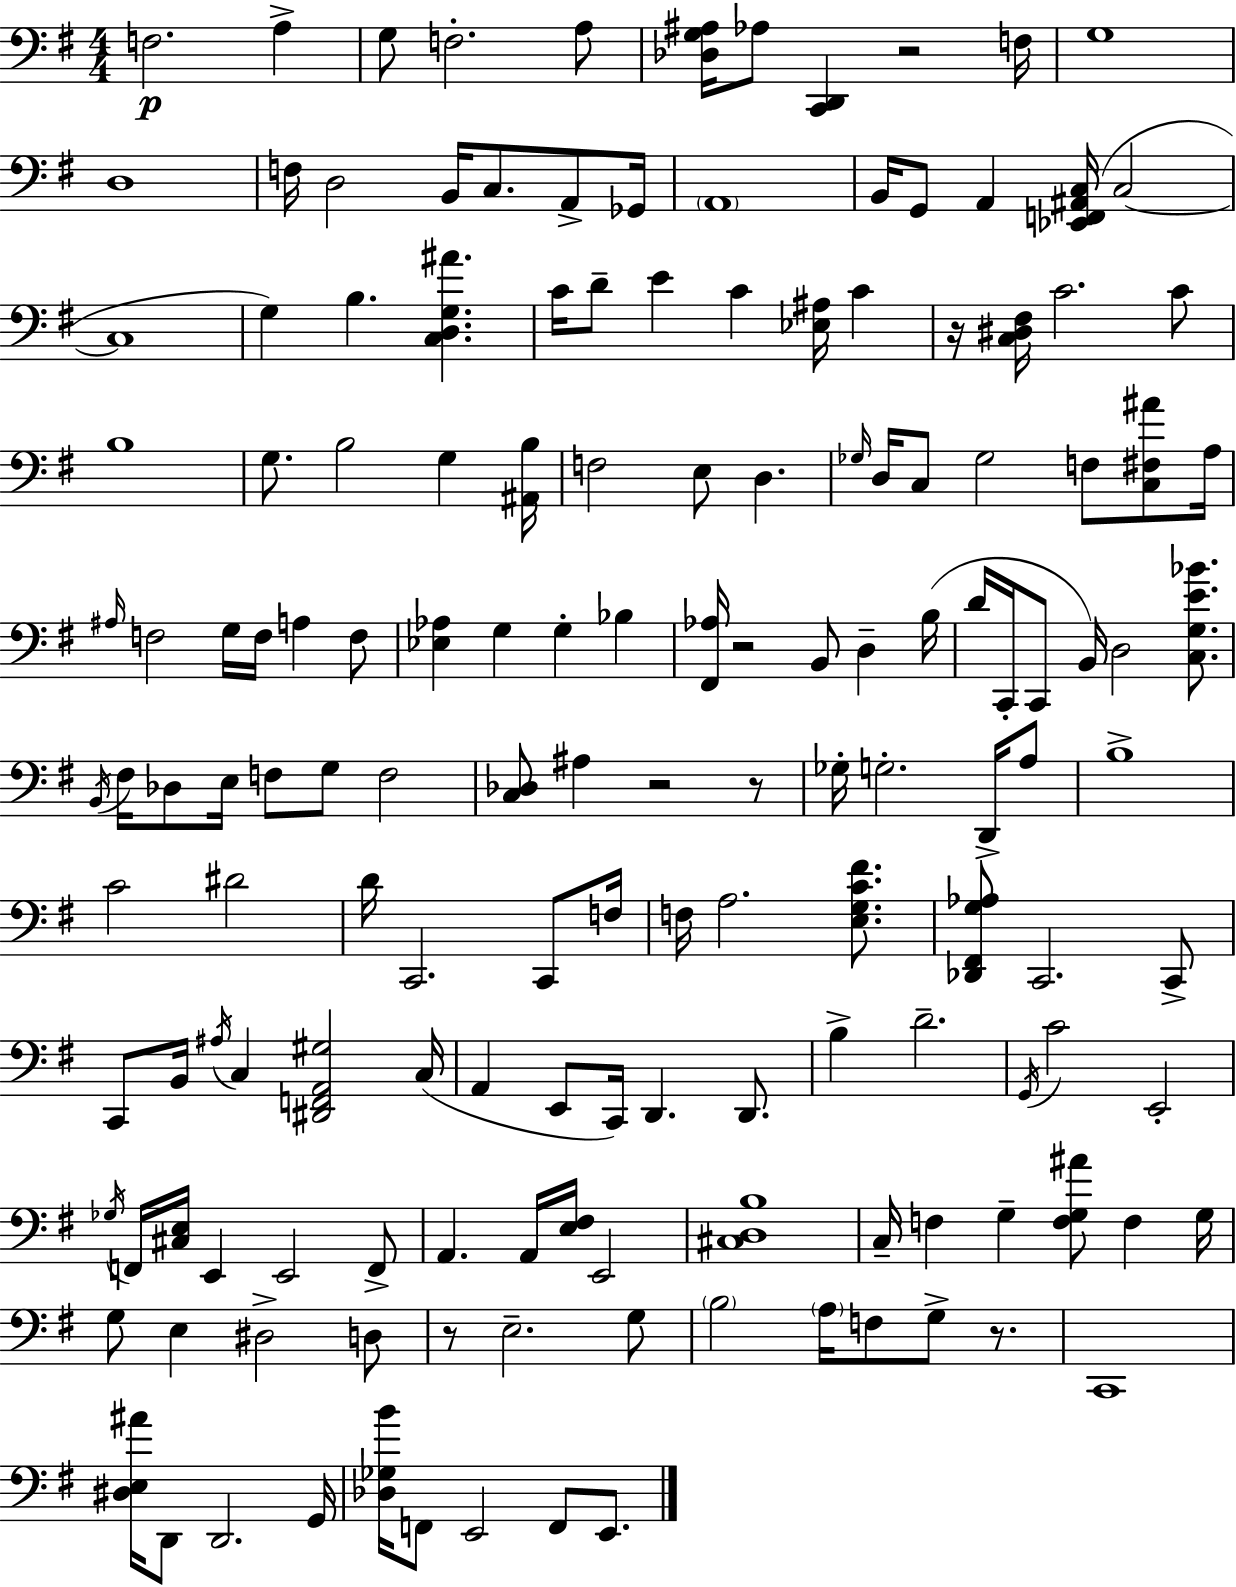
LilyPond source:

{
  \clef bass
  \numericTimeSignature
  \time 4/4
  \key e \minor
  f2.\p a4-> | g8 f2.-. a8 | <des g ais>16 aes8 <c, d,>4 r2 f16 | g1 | \break d1 | f16 d2 b,16 c8. a,8-> ges,16 | \parenthesize a,1 | b,16 g,8 a,4 <ees, f, ais, c>16( c2~ | \break c1 | g4) b4. <c d g ais'>4. | c'16 d'8-- e'4 c'4 <ees ais>16 c'4 | r16 <c dis fis>16 c'2. c'8 | \break b1 | g8. b2 g4 <ais, b>16 | f2 e8 d4. | \grace { ges16 } d16 c8 ges2 f8 <c fis ais'>8 a16 | \break \grace { ais16 } f2 g16 f16 a4 f8 | <ees aes>4 g4 g4-. bes4 | <fis, aes>16 r2 b,8 d4-- b16( | d'16 c,16-. c,8 b,16) d2 <c g e' bes'>8. | \break \acciaccatura { b,16 } fis16 des8 e16 f8 g8 f2 | <c des>8 ais4 r2 r8 | ges16-. g2.-. d,16-> a8 | b1-> | \break c'2 dis'2 | d'16 c,2. c,8 f16 | f16 a2. <e g c' fis'>8. | <des, fis, g aes>8 c,2. c,8-> | \break c,8 b,16 \acciaccatura { ais16 } c4 <dis, f, a, gis>2 c16( | a,4 e,8 c,16) d,4. d,8. | b4-> d'2.-- | \acciaccatura { g,16 } c'2 e,2-. | \break \acciaccatura { ges16 } f,16 <cis e>16 e,4 e,2 f,8-> | a,4. a,16 <e fis>16 e,2 | <cis d b>1 | c16-- f4 g4-- <f g ais'>8 f4 g16 | \break g8 e4 dis2-> d8 | r8 e2.-- g8 | \parenthesize b2 \parenthesize a16 f8 g8-> r8. | c,1 | \break <dis e ais'>16 d,8 d,2. g,16 | <des ges b'>16 f,8 e,2 f,8 e,8. | \bar "|."
}